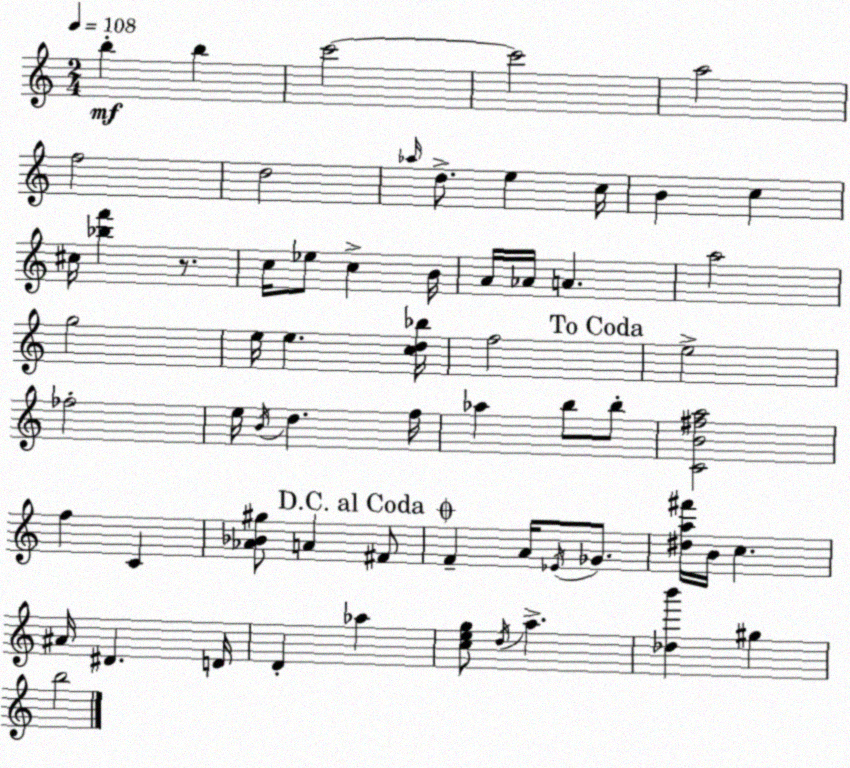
X:1
T:
M:2/4
L:1/8
Q:1/4=108
K:Am
!mf!.b2 b2 | c'4- | c'4 | a4 |
f4 | d4 | {_a/2} !accent!d3/2 e2 c/2 | B2 c2 |
^c/2 [_bf']2 z3/2 | c/2 _e !accent!c2 B/2 | A/2 _A/2 =A3 | a4 |
g4 | e/2 e3 [cd_b]/2 | f4 "^To Coda"| !accent!e4 |
._f4 | e/2 {/B/2} d3 f/2 | _a2 b .b | [CB^fa]4 |
f2 C2 | [_A_B^g] =A2 ^F "^D.C. al Coda"| !coda!!tenuto!F2 A/2 {/_E/2} _G3/2 | [^da^f']/2 B/2 c3 |
^A/2 ^D3 =D/2 | .D2 _a2 | [ceg] {/d/2} !accent!a3 | [_db']2 ^g2 |
b4 |]